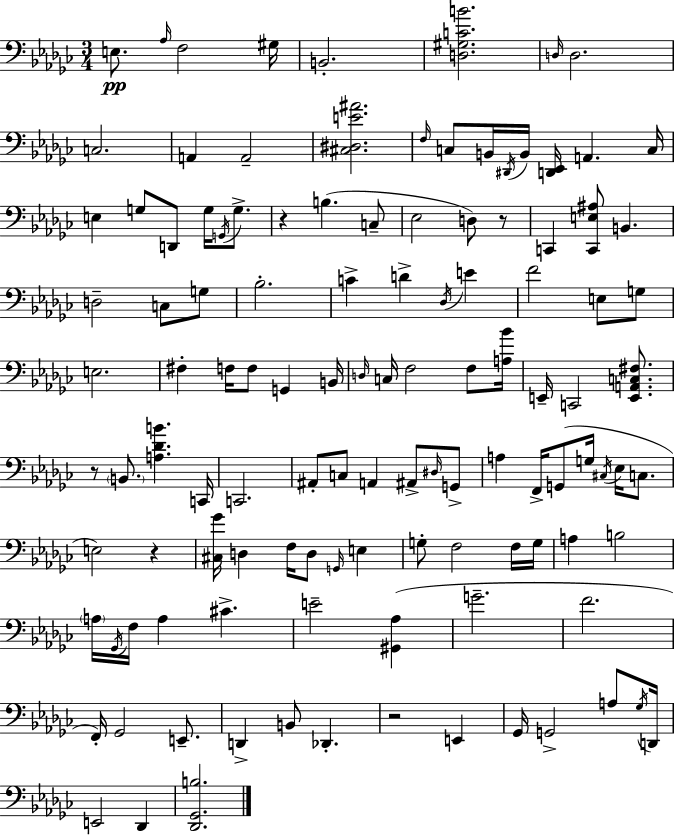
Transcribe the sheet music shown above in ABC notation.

X:1
T:
M:3/4
L:1/8
K:Ebm clef=bass
!pp!=E,3/2 {A,/2} F,4 ^G,/2 | .=B,,6 | [=D,^G,=C=B]6 | {=D,/2} =D,6 |
=C,6 | =A,,2 !tenuto!=A,,4 | [^C,^D,=E^A]6 | {F,/2} =C, =B,,/2 {/^D,,/2} =B,,/2 [=D,,E,,]/2 =A,,3 =C,/2 |
=E,2 =G, =D,, =G,/2 {/=G,,/2} !accent!=G,3/2 | z2 (=B,3 !tenuto!=C, | E,4 =D,) z | =C,,2 [=C,,=E,^A,] =B,,3 |
!tenuto!=D,4 =C, =G, | .B,6 | !accent!=C2 !accent!=D2 {/_D,/2} =E2 | F4 =E, =G, |
=E,6 | .^F,2 =F,/2 =F, =G,,2 =B,,/2 | {=D,/2} =C,/2 F,4 F, [=A,B]/2 | !tenuto!=E,,/2 =C,,4 [=E,,=A,,=C,^F,]3/2 |
z =B,,3/2 [=A,D=B]3 =C,,/2 | =C,,6 | .^A,, =C, =A,,2 !accent!^A,, {^D,/2} !accent!=G,, | =A,2 !accent!F,,/2 (=G,, =G,/2 {/^C,/2} E,/2 =C,3/2 |
=E,4) z2 | [^C,G]/2 =D,2 F,/2 =D, {=G,,/2} =E,2 | .=G, F,4 F,/2 =G,/2 | =A,2 =B,4 |
=A,/2 {/G,,/2} F,/2 =A,2 !accent!^C3 | !tenuto!=E4 ([^G,,A,]2 | !tenuto!=G6 | F6 |
.F,,/2) G,,4 !tenuto!=E,,3/2 | !accent!=D,,2 =B,, ._D,,3 | z4 =E,,2 | G,,/2 !accent!=G,,4 =A, {/_G,/2} =D,,/2 |
=E,,4 D,,2 | [D,,G,,=B,]6 |]